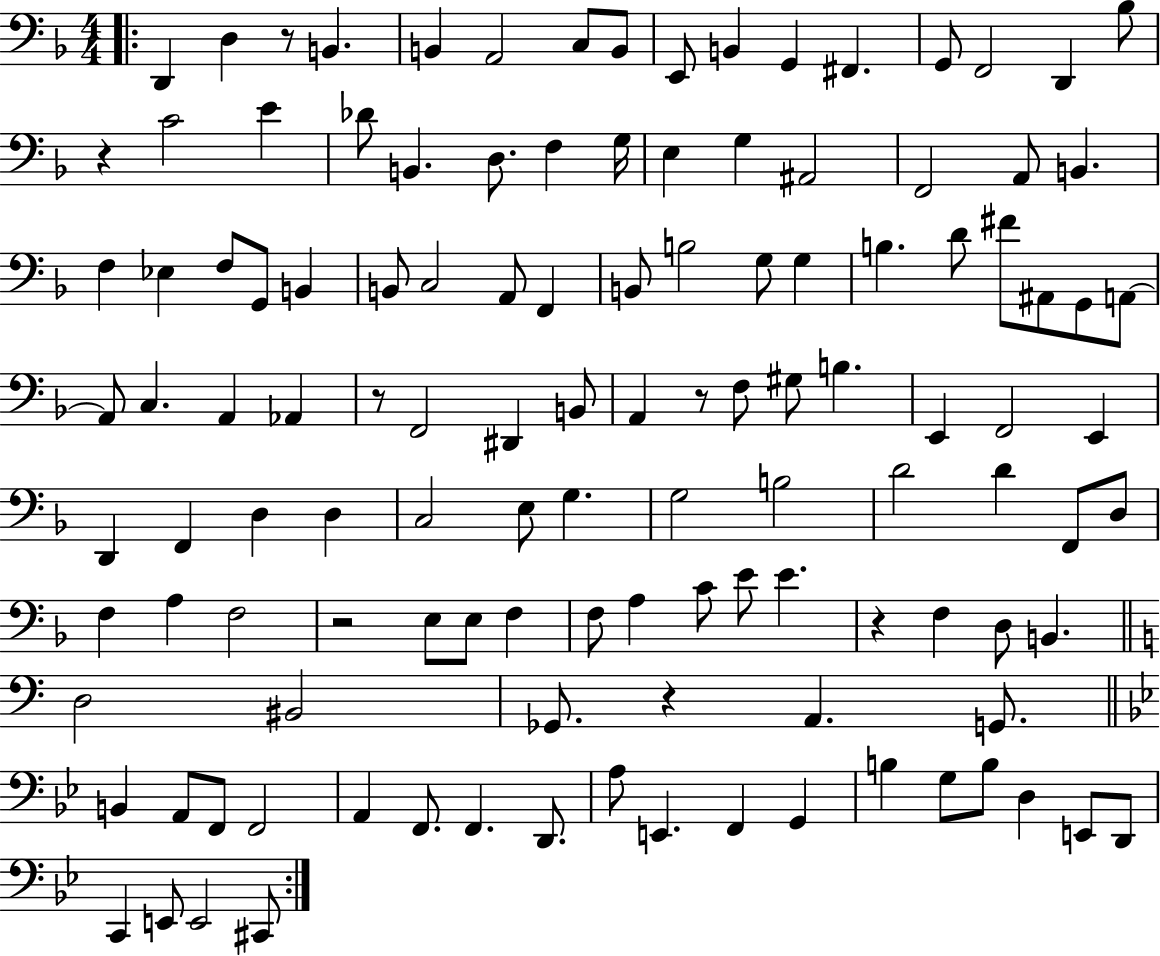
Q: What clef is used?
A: bass